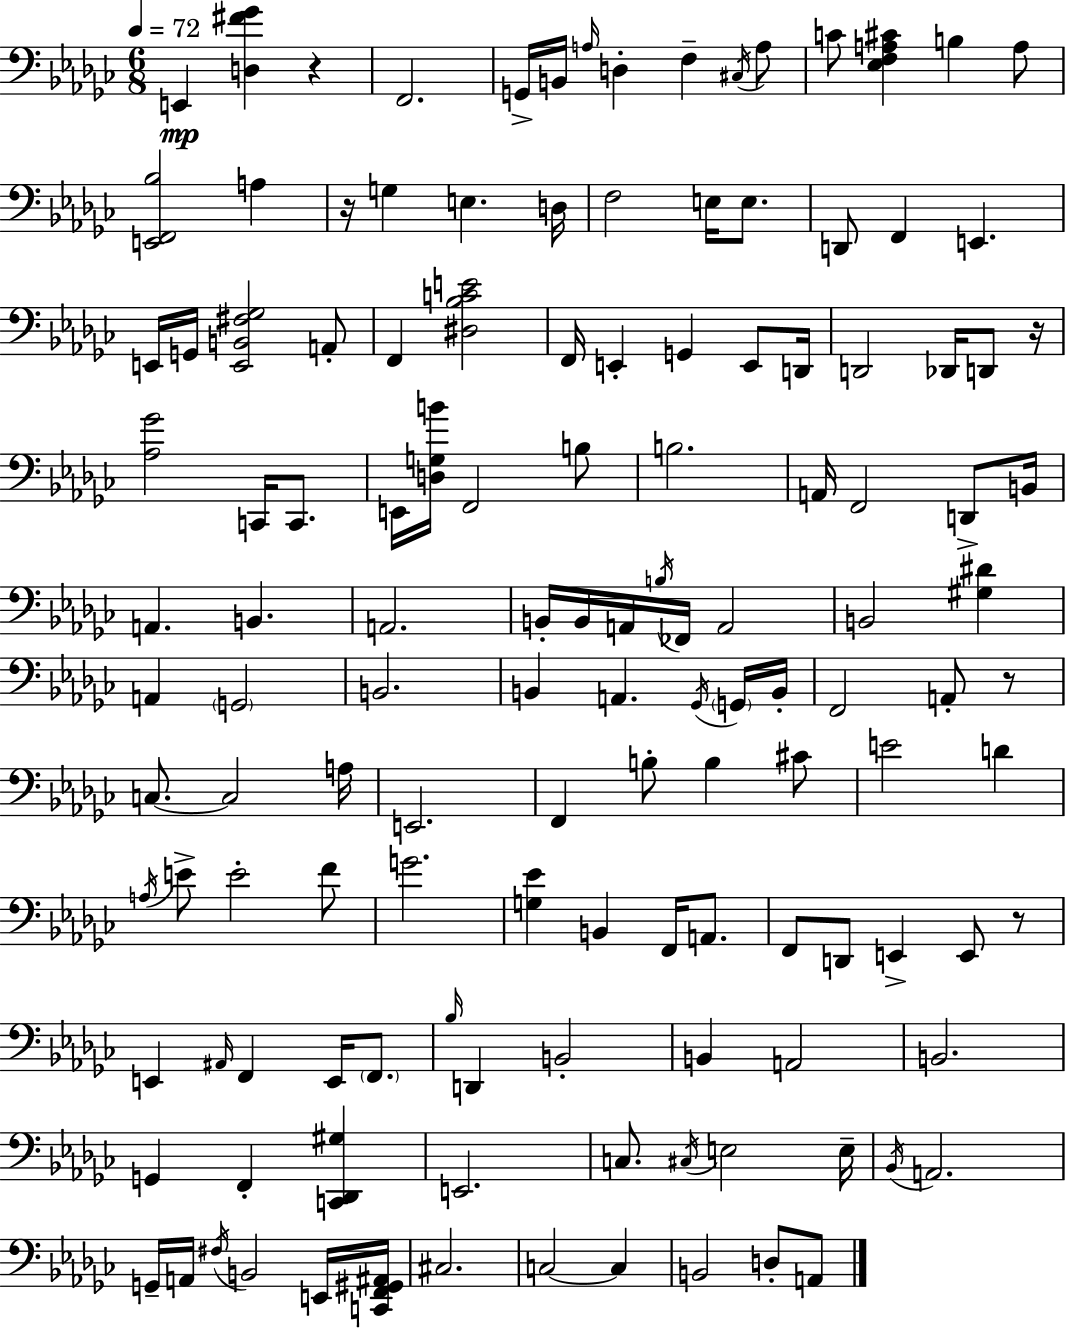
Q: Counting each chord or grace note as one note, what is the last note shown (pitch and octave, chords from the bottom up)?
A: A2